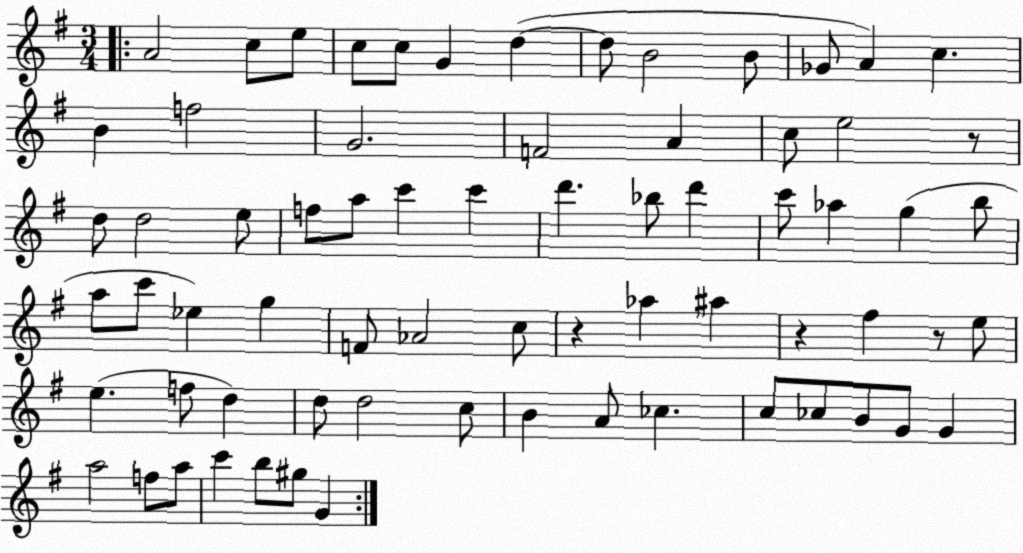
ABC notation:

X:1
T:
M:3/4
L:1/8
K:G
|: A4 c e | c c G2 (d2- | d B4 B | _G A2) c3 |
B2 =f4 | G6 | =F4 A2 | c e4 z |
d d4 e | =f a c'2 c'2 | d'3 _b d'2 | c' _a2 (g2 b |
a c' _e2) g2 | =F _A4 c | z2 _a2 ^a2 | z2 f2 z e |
(e3 =f d2) | d d4 c | B2 A _c3 | c _c B G G2 |
a4 =f a | c'2 b ^g =G2 :|